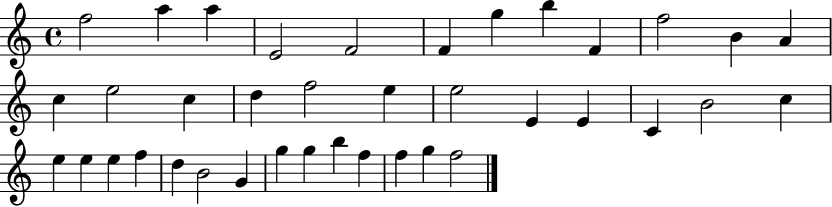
F5/h A5/q A5/q E4/h F4/h F4/q G5/q B5/q F4/q F5/h B4/q A4/q C5/q E5/h C5/q D5/q F5/h E5/q E5/h E4/q E4/q C4/q B4/h C5/q E5/q E5/q E5/q F5/q D5/q B4/h G4/q G5/q G5/q B5/q F5/q F5/q G5/q F5/h